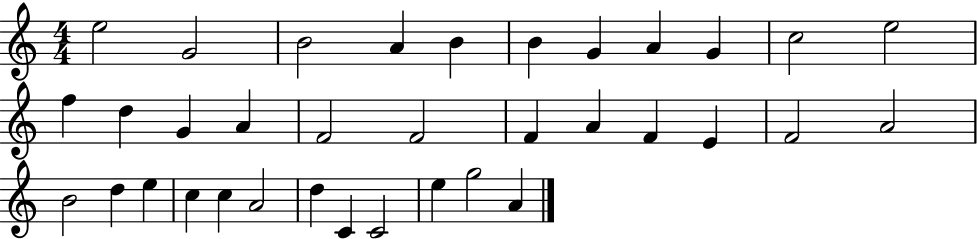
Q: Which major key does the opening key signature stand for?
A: C major